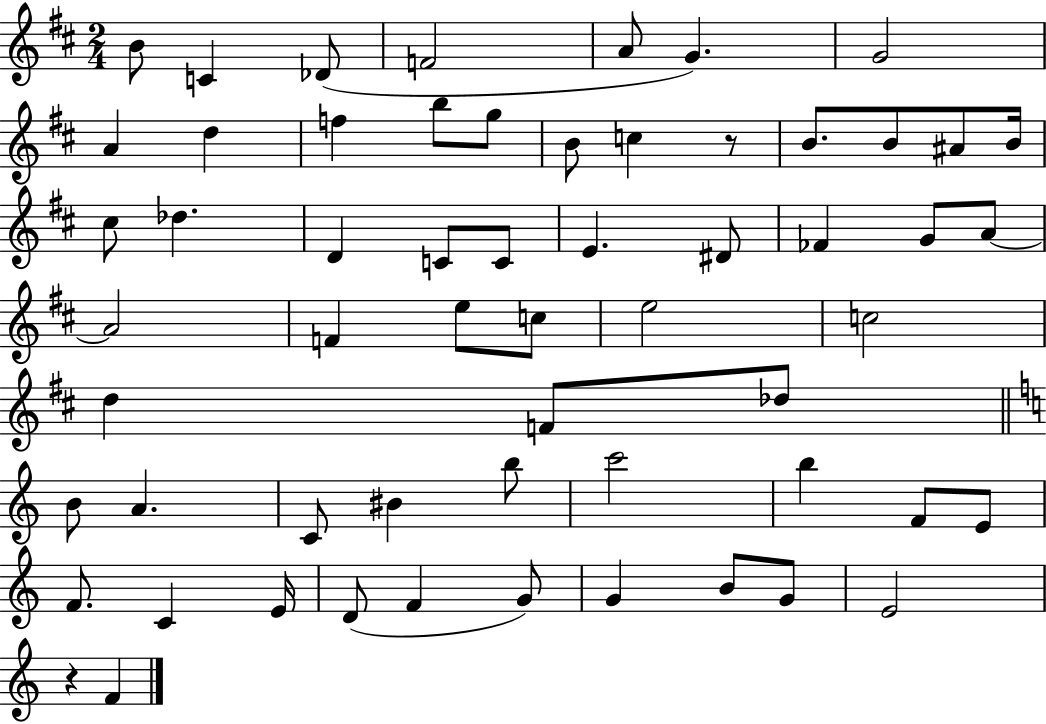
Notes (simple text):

B4/e C4/q Db4/e F4/h A4/e G4/q. G4/h A4/q D5/q F5/q B5/e G5/e B4/e C5/q R/e B4/e. B4/e A#4/e B4/s C#5/e Db5/q. D4/q C4/e C4/e E4/q. D#4/e Fb4/q G4/e A4/e A4/h F4/q E5/e C5/e E5/h C5/h D5/q F4/e Db5/e B4/e A4/q. C4/e B#4/q B5/e C6/h B5/q F4/e E4/e F4/e. C4/q E4/s D4/e F4/q G4/e G4/q B4/e G4/e E4/h R/q F4/q